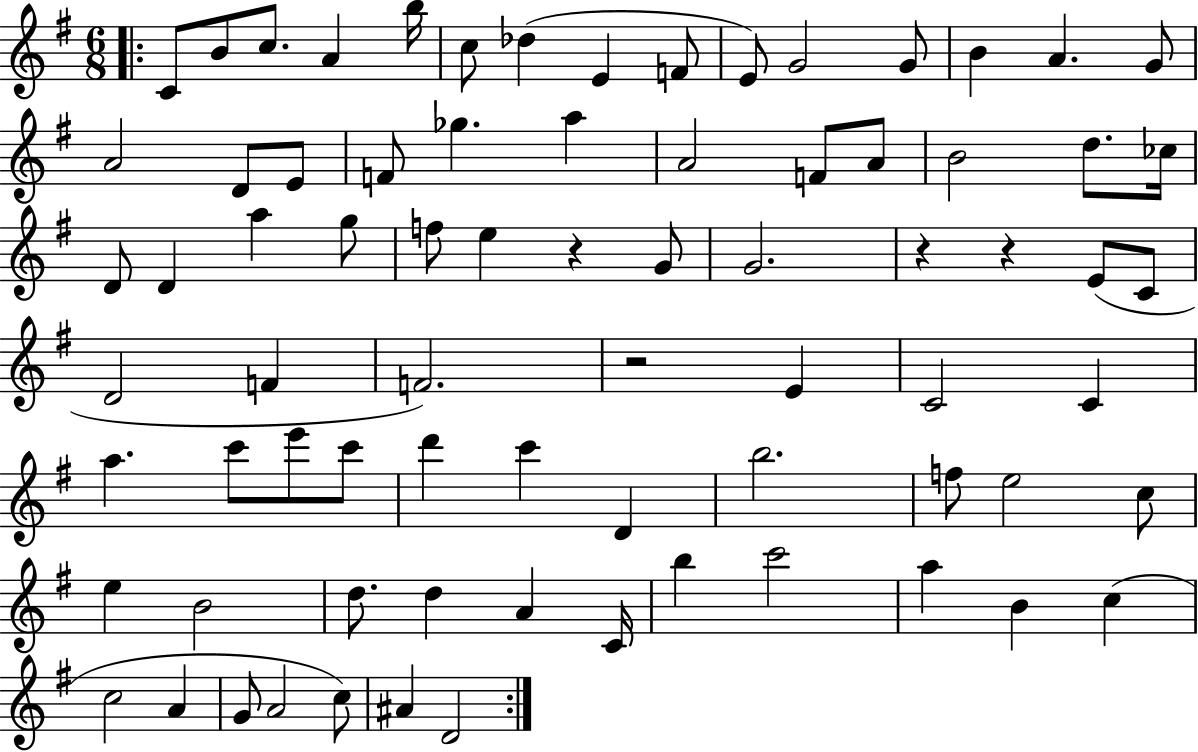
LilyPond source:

{
  \clef treble
  \numericTimeSignature
  \time 6/8
  \key g \major
  \repeat volta 2 { \bar ".|:" c'8 b'8 c''8. a'4 b''16 | c''8 des''4( e'4 f'8 | e'8) g'2 g'8 | b'4 a'4. g'8 | \break a'2 d'8 e'8 | f'8 ges''4. a''4 | a'2 f'8 a'8 | b'2 d''8. ces''16 | \break d'8 d'4 a''4 g''8 | f''8 e''4 r4 g'8 | g'2. | r4 r4 e'8( c'8 | \break d'2 f'4 | f'2.) | r2 e'4 | c'2 c'4 | \break a''4. c'''8 e'''8 c'''8 | d'''4 c'''4 d'4 | b''2. | f''8 e''2 c''8 | \break e''4 b'2 | d''8. d''4 a'4 c'16 | b''4 c'''2 | a''4 b'4 c''4( | \break c''2 a'4 | g'8 a'2 c''8) | ais'4 d'2 | }
}